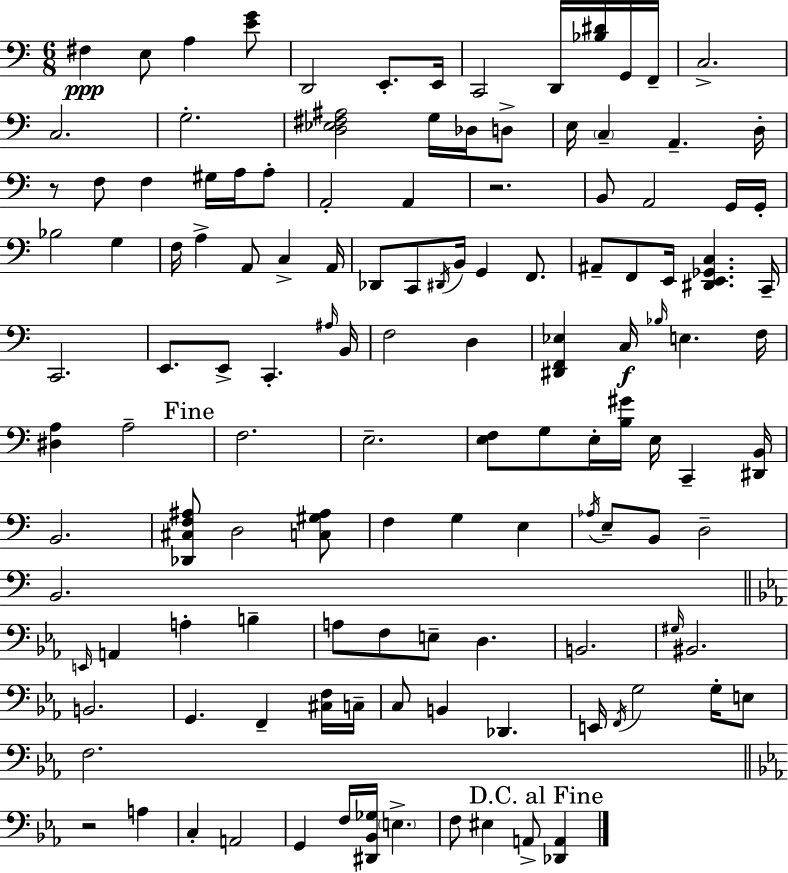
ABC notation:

X:1
T:
M:6/8
L:1/8
K:Am clef=bass
!ppp!^F,2 E, A,2 [EG] | D,,4 .E,,3/2 E,,/2 | C,,4 D,,/2 [_B,^D]/2 G,,/2 !tenuto!F,,/2 | !accent!C,6 |
C,6 | .G,6 | [D,_E,^F,^A,]4 G,/2 _D,/2 !accent!=D, | E,/2 !tenuto!C,2 !tenuto!A,,3 .D,/2 |
z F, F,2 ^G,/2 A,/2 .A, | .A,,4 A,,2 | z6 | B,, A,,4 G,,/2 .G,,/2 |
_B,4 G,2 | F,/2 !accent!A,2 A,, !accent!C,2 A,,/2 | _D,, C,, {/^D,,/2} B,,/2 G,,2 F,,3/2 | !tenuto!^A,, F,, E,,/2 [^D,,E,,_G,,C,]3 !tenuto!C,,/2 |
C,,6 | E,,3/2 !accent!E,, .C,,3 {^A,/2} B,,/2 | F,4 D,2 | [^D,,F,,_E,]2 !f!C,/2 {_B,/2} =E,3 F,/2 |
[^D,A,]2 !tenuto!A,4 "^Fine"| F,6 | !tenuto!E,6 | [E,F,] G, .E,/2 [B,^G]/2 E,/2 !tenuto!C,,2 [^D,,B,,]/2 |
B,,6 | [_D,,^C,F,^A,] =D,4 [=C,^G,^A,] | F,2 G,2 E,2 | {/_A,/2} !tenuto!E, B,, !tenuto!D,4 |
B,,6 ||
K:Eb clef=bass
{=E,,/2} =A,,2 .=A,2 !tenuto!=B,2 | =A, F, !tenuto!=E, D,3 | =B,,6 | {^G,/2} ^B,,6 |
=B,,6 | G,,3 !tenuto!F,,2 [^C,F,]/2 !tenuto!=C,/2 | C, =B,,2 _D,,3 | =E,,/2 {/F,,/2} G,4 .G,/2 =E, |
F,6 ||
K:Eb clef=bass
z4 =A,2 | .C,2 =A,,4 | G,,2 F,/2 [^D,,B,,_G,]/2 !accent!=E,3 | F, ^E,2 !accent!=A,, [_D,,=A,,]2 "^D.C. al Fine"|]